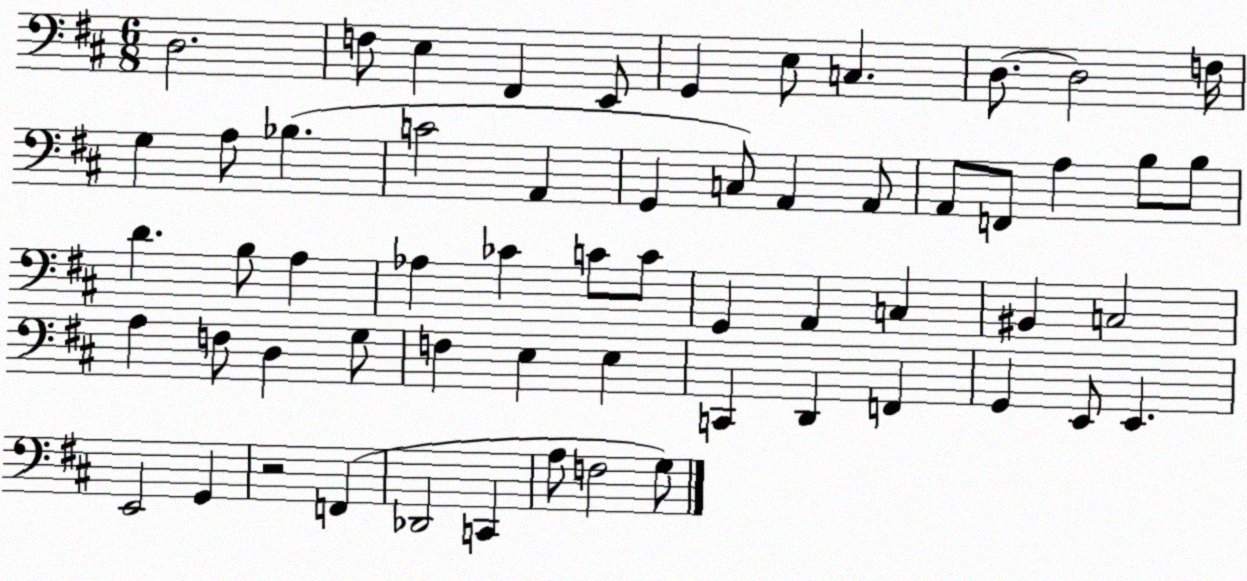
X:1
T:
M:6/8
L:1/8
K:D clef=bass
D,6 | =F, E,2 ^F,,2 E,, | G,,2 E, =C,3 | D,3/2- D,4 =F,/2 |
G,2 A, (_B,3 | =C4 A,,2 | G,,2 =C,) A,,2 A,, | A,, =F,, A,2 B, B, |
D3 B, A,2 | _A,2 _C2 =C =C | G,,2 A,,2 =C,2 | ^B,,2 =C,4 |
A,2 =F, D,2 G, | =F,2 E,2 E,2 | =C,,2 D,,2 =F,,2 | G,,2 E,, E,,3 |
E,,4 G,,2 | z4 (=F,,2 | _D,,4 =C,,2 | A, =F,4 G,) |]